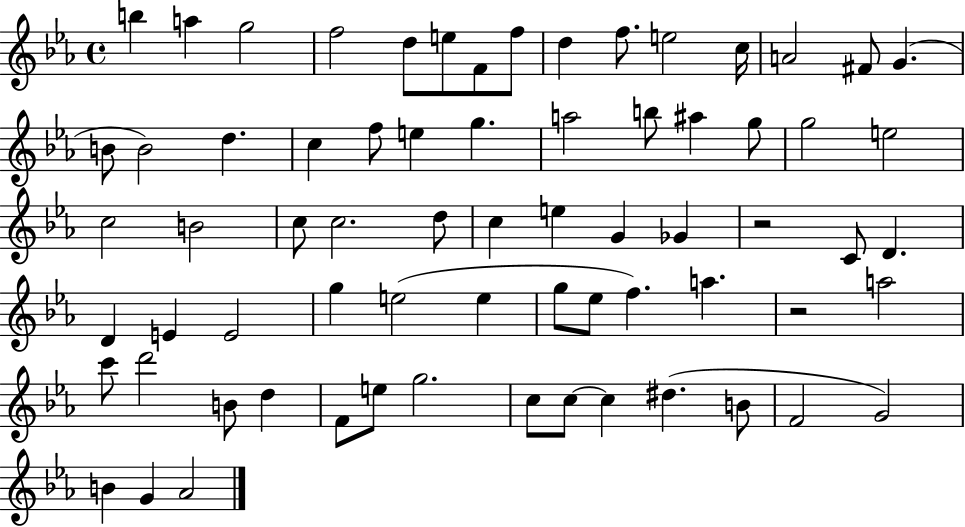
B5/q A5/q G5/h F5/h D5/e E5/e F4/e F5/e D5/q F5/e. E5/h C5/s A4/h F#4/e G4/q. B4/e B4/h D5/q. C5/q F5/e E5/q G5/q. A5/h B5/e A#5/q G5/e G5/h E5/h C5/h B4/h C5/e C5/h. D5/e C5/q E5/q G4/q Gb4/q R/h C4/e D4/q. D4/q E4/q E4/h G5/q E5/h E5/q G5/e Eb5/e F5/q. A5/q. R/h A5/h C6/e D6/h B4/e D5/q F4/e E5/e G5/h. C5/e C5/e C5/q D#5/q. B4/e F4/h G4/h B4/q G4/q Ab4/h